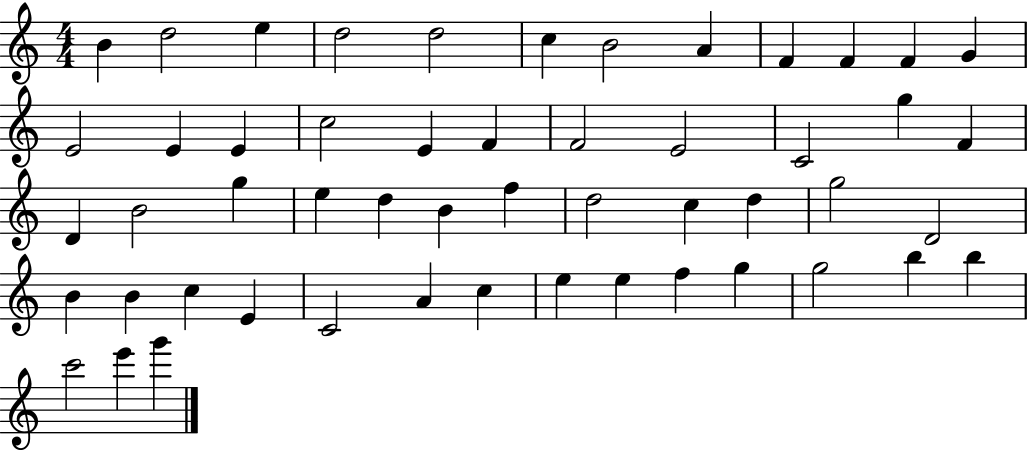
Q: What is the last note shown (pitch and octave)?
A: G6